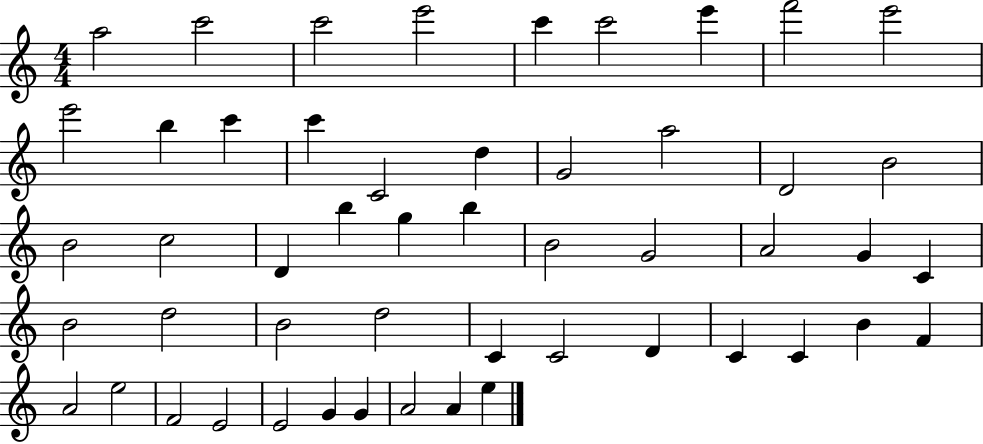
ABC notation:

X:1
T:
M:4/4
L:1/8
K:C
a4 c'4 | c'4 e'4 | c'2 c'4 e'2 | f'4 e'4 |
e'4 b2 c'2 | c'2 C4 d2 | G4 a4 | D4 B4 |
B4 c4 | D2 b2 g2 b2 | B4 G4 | A4 G2 C2 |
B4 d4 | B4 d4 | C2 C4 D2 | C2 C2 B2 F2 |
A4 e4 | F4 E4 | E4 G2 G2 | A4 A2 e2 |]